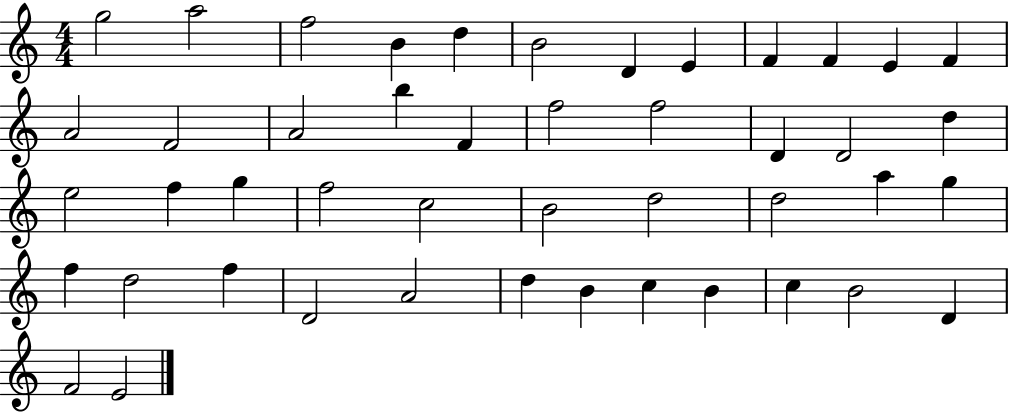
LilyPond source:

{
  \clef treble
  \numericTimeSignature
  \time 4/4
  \key c \major
  g''2 a''2 | f''2 b'4 d''4 | b'2 d'4 e'4 | f'4 f'4 e'4 f'4 | \break a'2 f'2 | a'2 b''4 f'4 | f''2 f''2 | d'4 d'2 d''4 | \break e''2 f''4 g''4 | f''2 c''2 | b'2 d''2 | d''2 a''4 g''4 | \break f''4 d''2 f''4 | d'2 a'2 | d''4 b'4 c''4 b'4 | c''4 b'2 d'4 | \break f'2 e'2 | \bar "|."
}